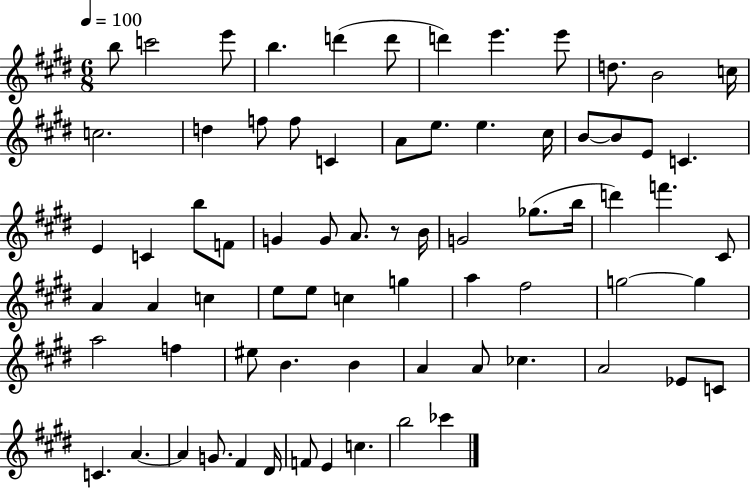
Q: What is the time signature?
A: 6/8